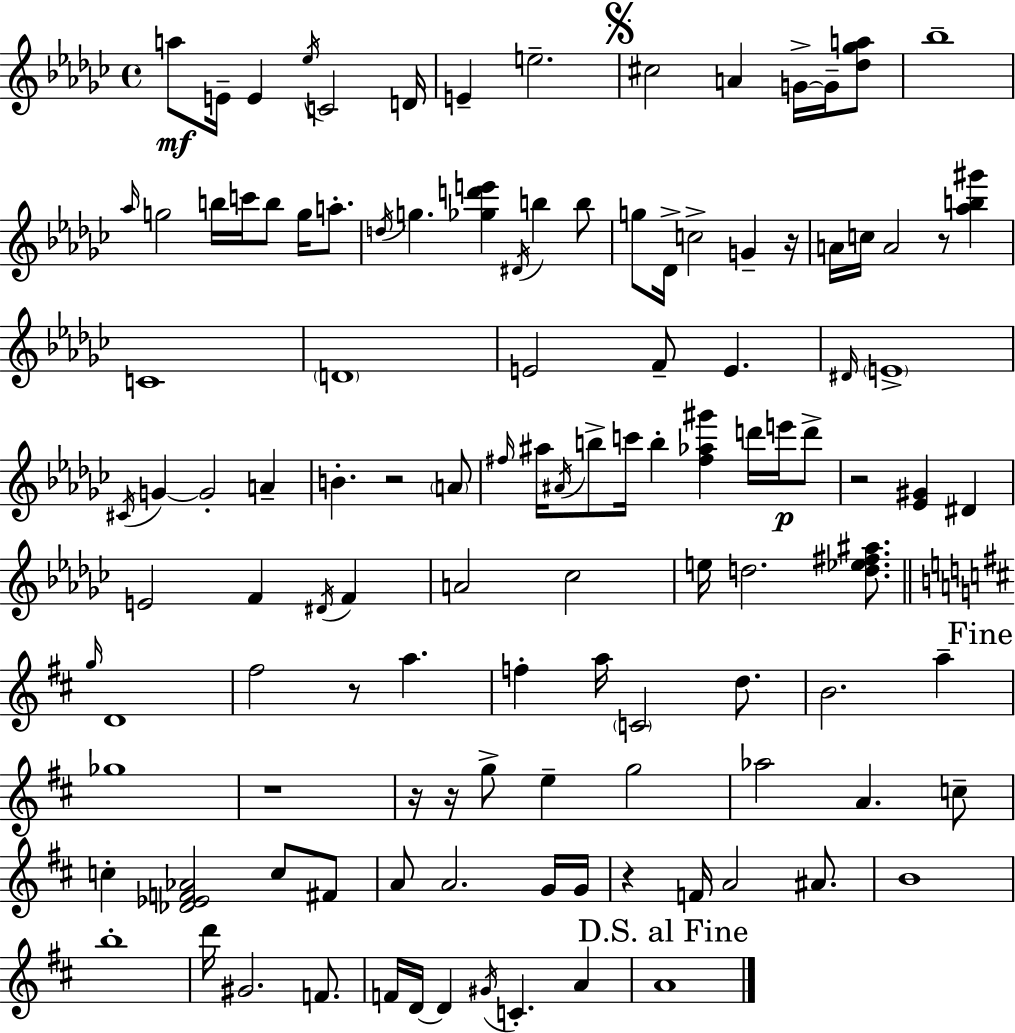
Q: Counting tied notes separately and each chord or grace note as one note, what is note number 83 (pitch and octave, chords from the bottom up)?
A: G5